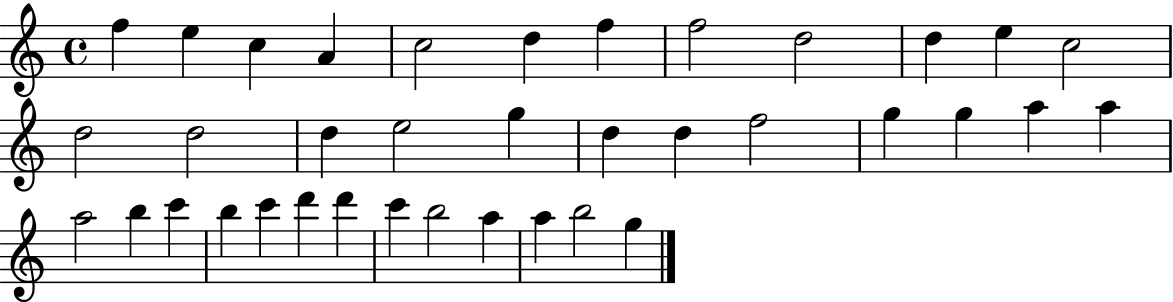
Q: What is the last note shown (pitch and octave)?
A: G5